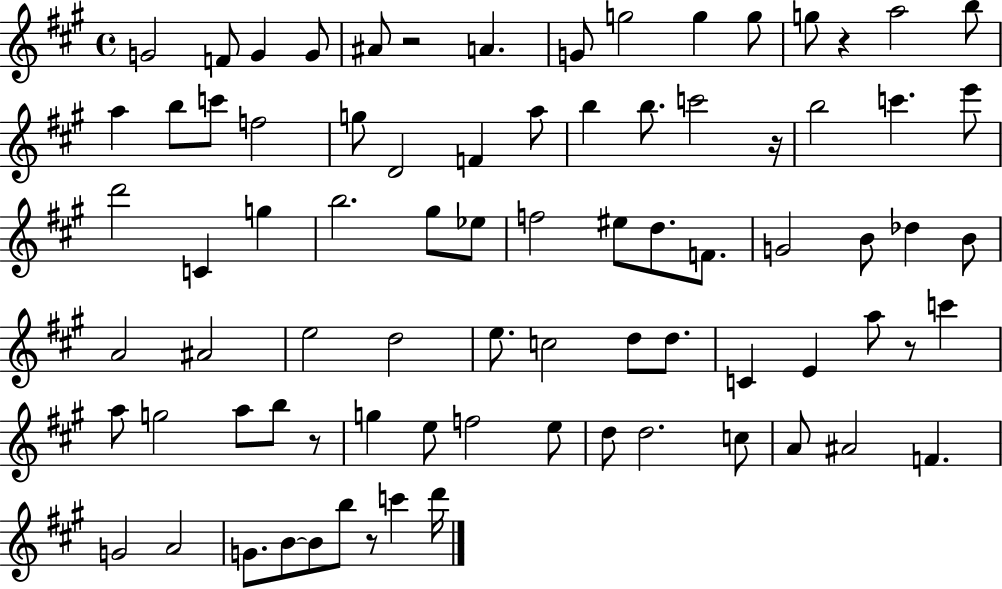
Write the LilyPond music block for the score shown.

{
  \clef treble
  \time 4/4
  \defaultTimeSignature
  \key a \major
  g'2 f'8 g'4 g'8 | ais'8 r2 a'4. | g'8 g''2 g''4 g''8 | g''8 r4 a''2 b''8 | \break a''4 b''8 c'''8 f''2 | g''8 d'2 f'4 a''8 | b''4 b''8. c'''2 r16 | b''2 c'''4. e'''8 | \break d'''2 c'4 g''4 | b''2. gis''8 ees''8 | f''2 eis''8 d''8. f'8. | g'2 b'8 des''4 b'8 | \break a'2 ais'2 | e''2 d''2 | e''8. c''2 d''8 d''8. | c'4 e'4 a''8 r8 c'''4 | \break a''8 g''2 a''8 b''8 r8 | g''4 e''8 f''2 e''8 | d''8 d''2. c''8 | a'8 ais'2 f'4. | \break g'2 a'2 | g'8. b'8~ b'8 b''8 r8 c'''4 d'''16 | \bar "|."
}